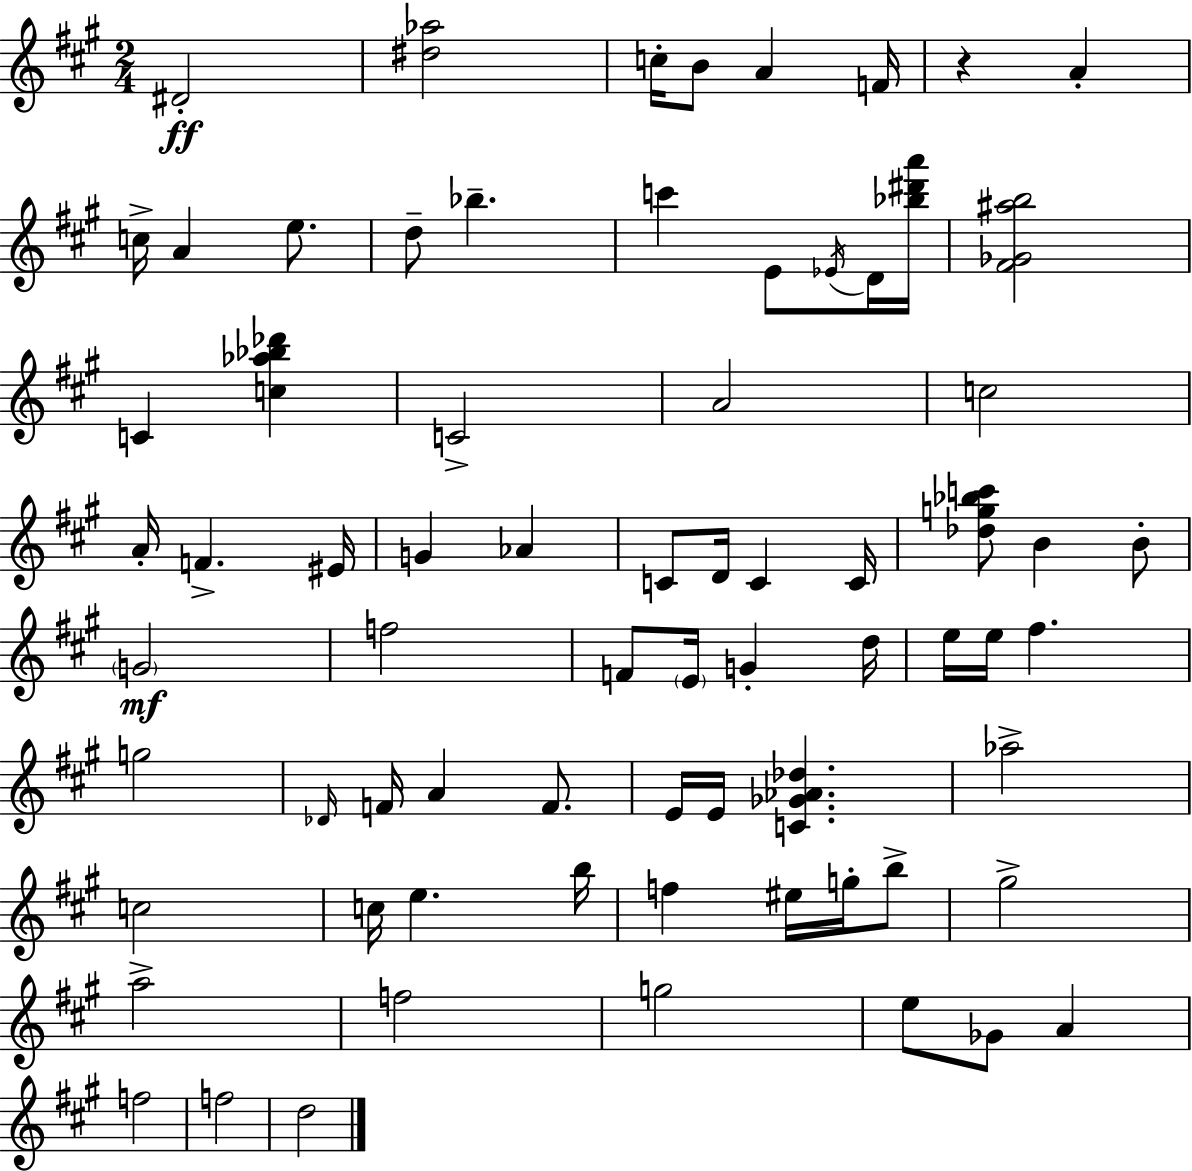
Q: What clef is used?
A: treble